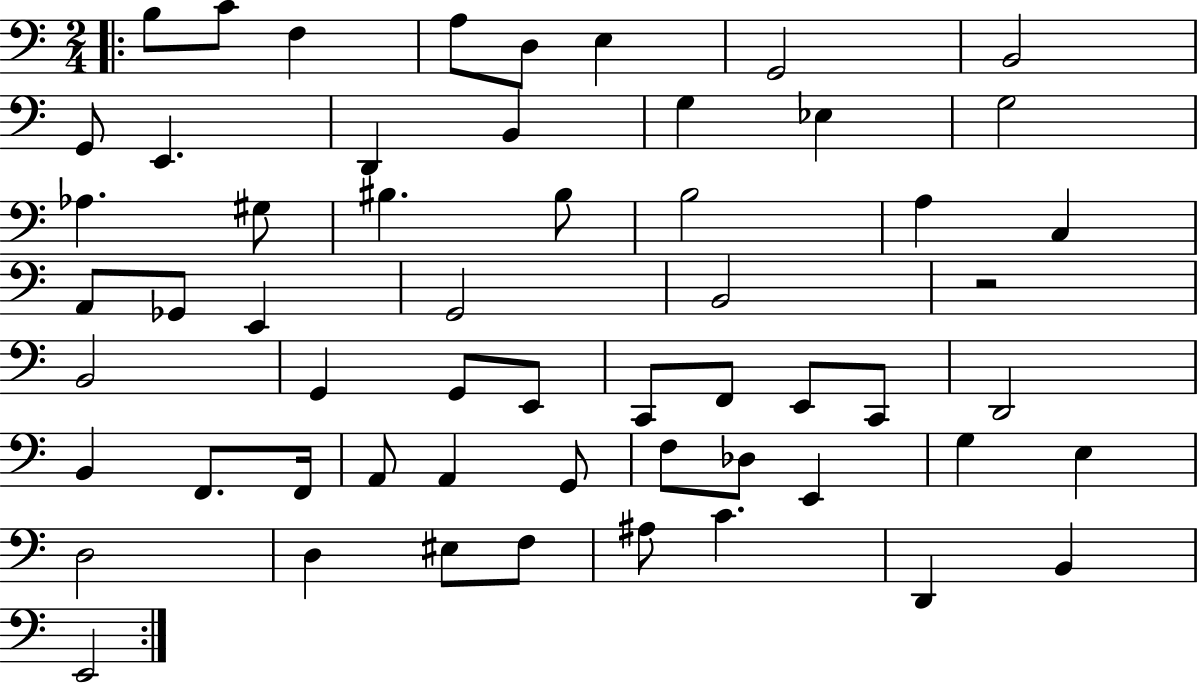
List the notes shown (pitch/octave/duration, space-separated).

B3/e C4/e F3/q A3/e D3/e E3/q G2/h B2/h G2/e E2/q. D2/q B2/q G3/q Eb3/q G3/h Ab3/q. G#3/e B#3/q. B#3/e B3/h A3/q C3/q A2/e Gb2/e E2/q G2/h B2/h R/h B2/h G2/q G2/e E2/e C2/e F2/e E2/e C2/e D2/h B2/q F2/e. F2/s A2/e A2/q G2/e F3/e Db3/e E2/q G3/q E3/q D3/h D3/q E#3/e F3/e A#3/e C4/q. D2/q B2/q E2/h